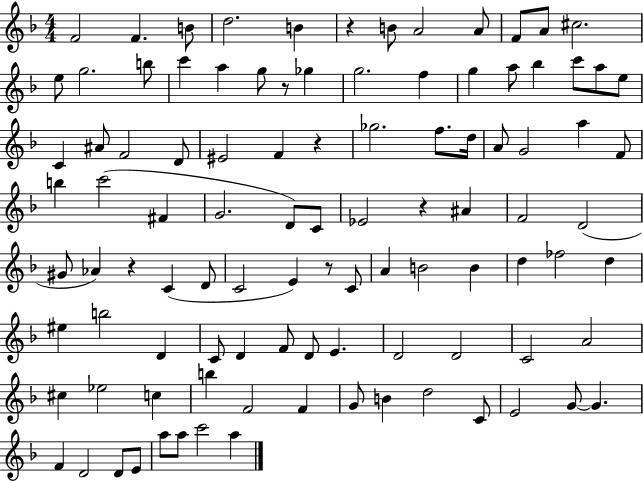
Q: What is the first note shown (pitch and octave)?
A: F4